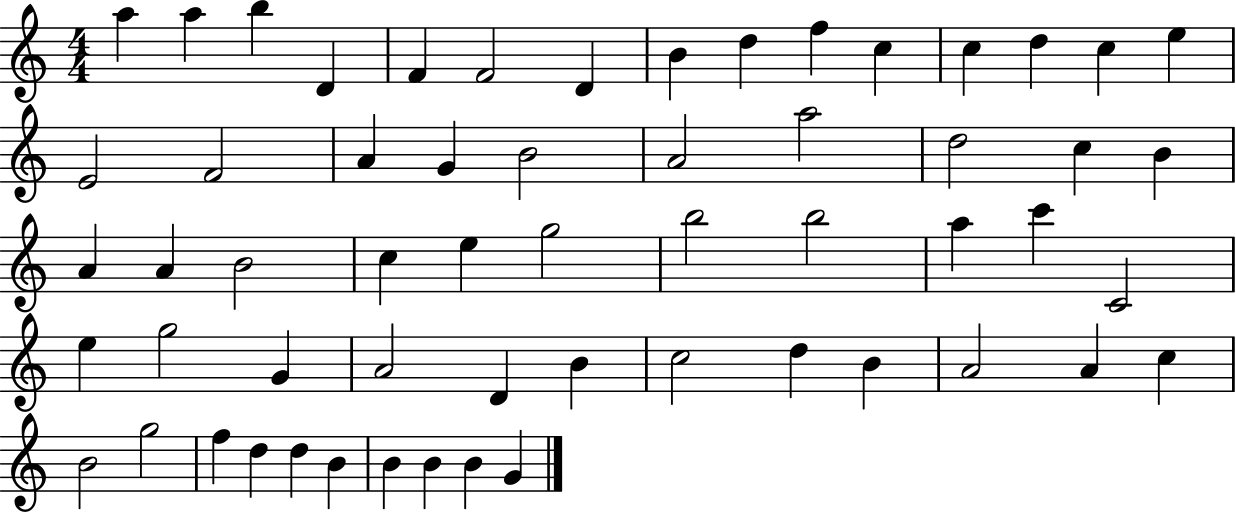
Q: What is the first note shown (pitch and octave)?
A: A5